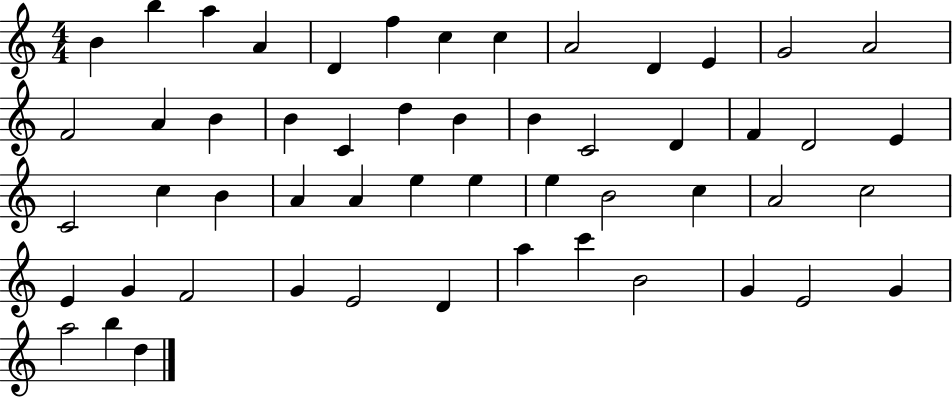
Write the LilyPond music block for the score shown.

{
  \clef treble
  \numericTimeSignature
  \time 4/4
  \key c \major
  b'4 b''4 a''4 a'4 | d'4 f''4 c''4 c''4 | a'2 d'4 e'4 | g'2 a'2 | \break f'2 a'4 b'4 | b'4 c'4 d''4 b'4 | b'4 c'2 d'4 | f'4 d'2 e'4 | \break c'2 c''4 b'4 | a'4 a'4 e''4 e''4 | e''4 b'2 c''4 | a'2 c''2 | \break e'4 g'4 f'2 | g'4 e'2 d'4 | a''4 c'''4 b'2 | g'4 e'2 g'4 | \break a''2 b''4 d''4 | \bar "|."
}